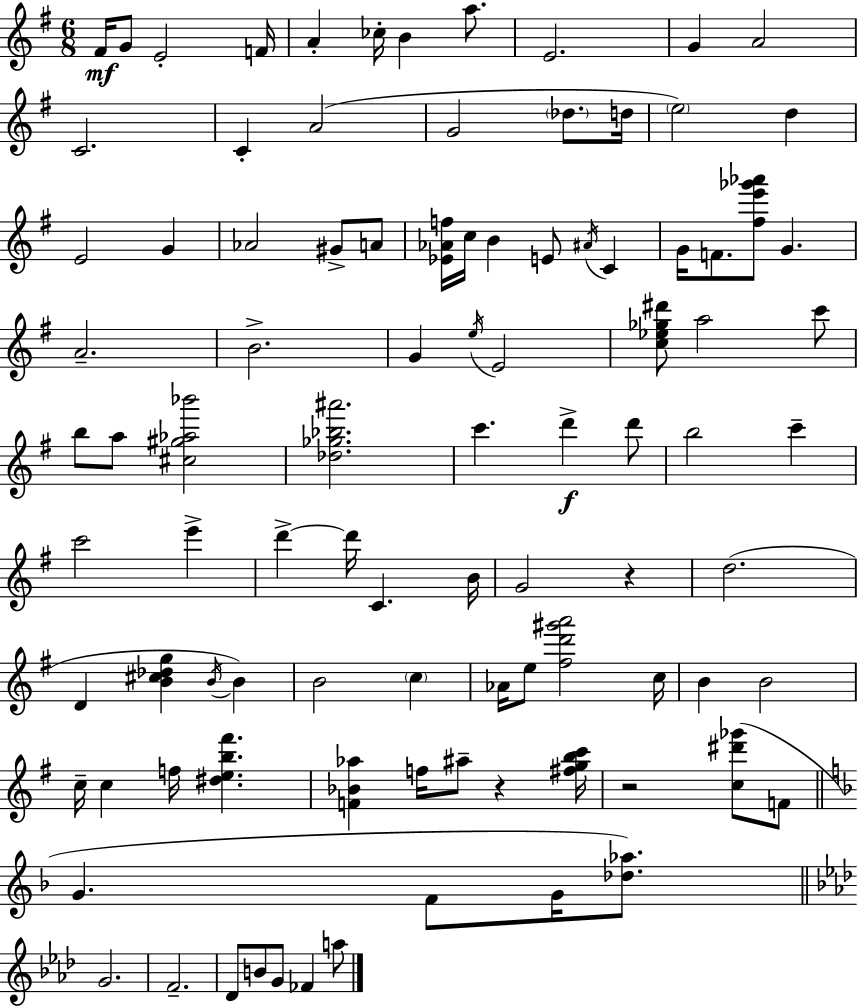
{
  \clef treble
  \numericTimeSignature
  \time 6/8
  \key g \major
  fis'16\mf g'8 e'2-. f'16 | a'4-. ces''16-. b'4 a''8. | e'2. | g'4 a'2 | \break c'2. | c'4-. a'2( | g'2 \parenthesize des''8. d''16 | \parenthesize e''2) d''4 | \break e'2 g'4 | aes'2 gis'8-> a'8 | <ees' aes' f''>16 c''16 b'4 e'8 \acciaccatura { ais'16 } c'4 | g'16 f'8. <fis'' e''' ges''' aes'''>8 g'4. | \break a'2.-- | b'2.-> | g'4 \acciaccatura { e''16 } e'2 | <c'' ees'' ges'' dis'''>8 a''2 c'''8 | \break b''8 a''8 <cis'' gis'' aes'' bes'''>2 | <des'' ges'' bes'' ais'''>2. | c'''4. d'''4->\f d'''8 | b''2 c'''4-- | \break c'''2 e'''4-> | d'''4->~ d'''16 c'4. b'16 | g'2 r4 | d''2.( | \break d'4 <b' cis'' des'' g''>4 \acciaccatura { b'16 } b'4) | b'2 \parenthesize c''4 | aes'16 e''8 <fis'' d''' gis''' a'''>2 c''16 | b'4 b'2 | \break c''16-- c''4 f''16 <dis'' e'' b'' fis'''>4. | <f' bes' aes''>4 f''16 ais''8-- r4 <fis'' g'' b'' c'''>16 | r2 <c'' dis''' ges'''>8( f'8 | \bar "||" \break \key d \minor g'4. f'8 g'16 <des'' aes''>8.) | \bar "||" \break \key f \minor g'2. | f'2.-- | des'8 b'8 g'8 fes'4 a''8 | \bar "|."
}